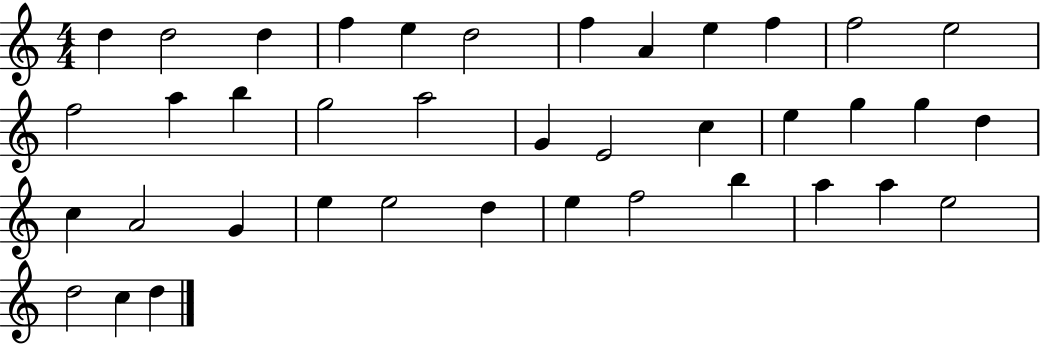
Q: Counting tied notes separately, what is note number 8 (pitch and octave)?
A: A4